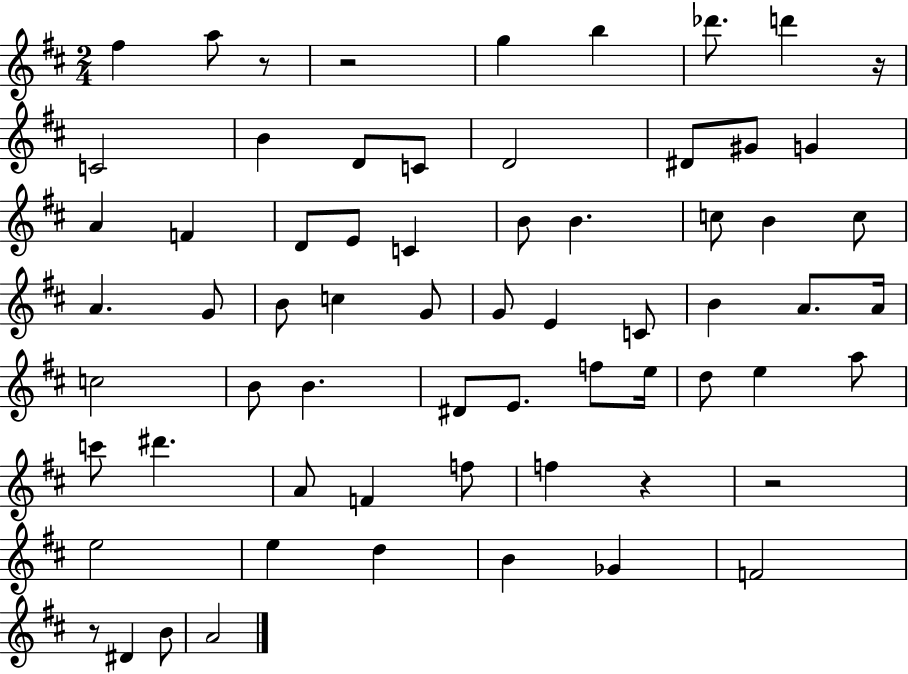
{
  \clef treble
  \numericTimeSignature
  \time 2/4
  \key d \major
  fis''4 a''8 r8 | r2 | g''4 b''4 | des'''8. d'''4 r16 | \break c'2 | b'4 d'8 c'8 | d'2 | dis'8 gis'8 g'4 | \break a'4 f'4 | d'8 e'8 c'4 | b'8 b'4. | c''8 b'4 c''8 | \break a'4. g'8 | b'8 c''4 g'8 | g'8 e'4 c'8 | b'4 a'8. a'16 | \break c''2 | b'8 b'4. | dis'8 e'8. f''8 e''16 | d''8 e''4 a''8 | \break c'''8 dis'''4. | a'8 f'4 f''8 | f''4 r4 | r2 | \break e''2 | e''4 d''4 | b'4 ges'4 | f'2 | \break r8 dis'4 b'8 | a'2 | \bar "|."
}